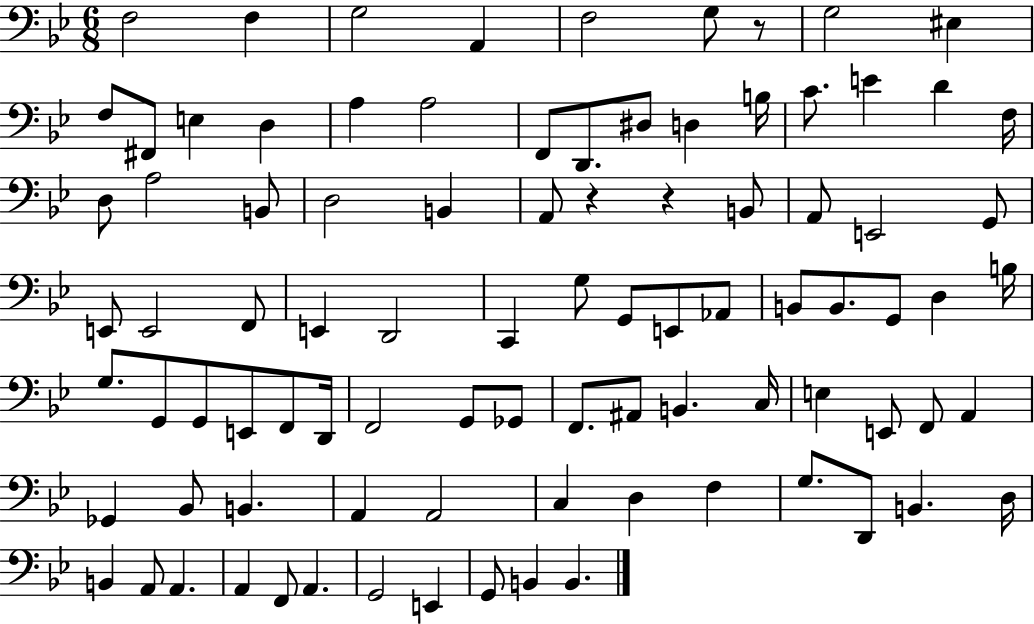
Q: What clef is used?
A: bass